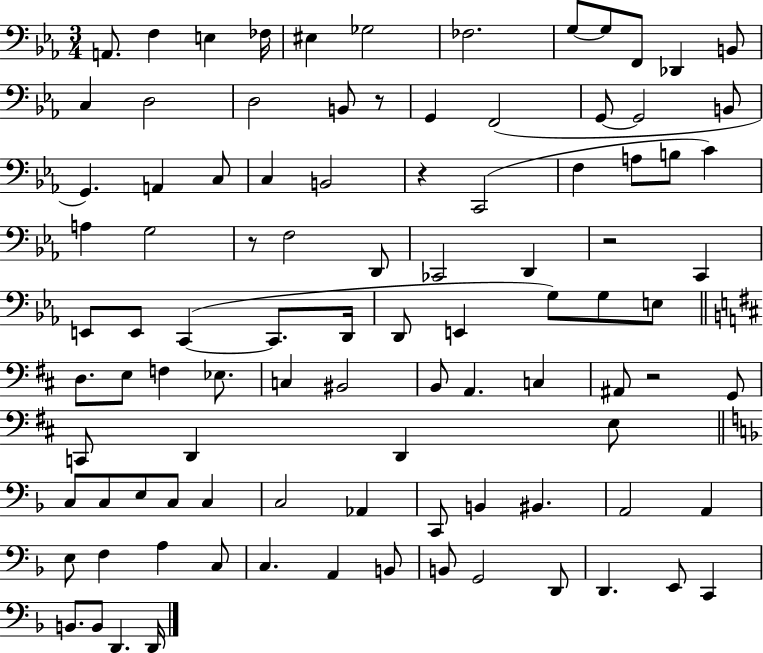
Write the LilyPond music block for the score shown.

{
  \clef bass
  \numericTimeSignature
  \time 3/4
  \key ees \major
  a,8. f4 e4 fes16 | eis4 ges2 | fes2. | g8~ g8 f,8 des,4 b,8 | \break c4 d2 | d2 b,8 r8 | g,4 f,2( | g,8~ g,2 b,8 | \break g,4.) a,4 c8 | c4 b,2 | r4 c,2( | f4 a8 b8 c'4) | \break a4 g2 | r8 f2 d,8 | ces,2 d,4 | r2 c,4 | \break e,8 e,8 c,4~( c,8. d,16 | d,8 e,4 g8) g8 e8 | \bar "||" \break \key d \major d8. e8 f4 ees8. | c4 bis,2 | b,8 a,4. c4 | ais,8 r2 g,8 | \break c,8 d,4 d,4 e8 | \bar "||" \break \key f \major c8 c8 e8 c8 c4 | c2 aes,4 | c,8 b,4 bis,4. | a,2 a,4 | \break e8 f4 a4 c8 | c4. a,4 b,8 | b,8 g,2 d,8 | d,4. e,8 c,4 | \break b,8. b,8 d,4. d,16 | \bar "|."
}